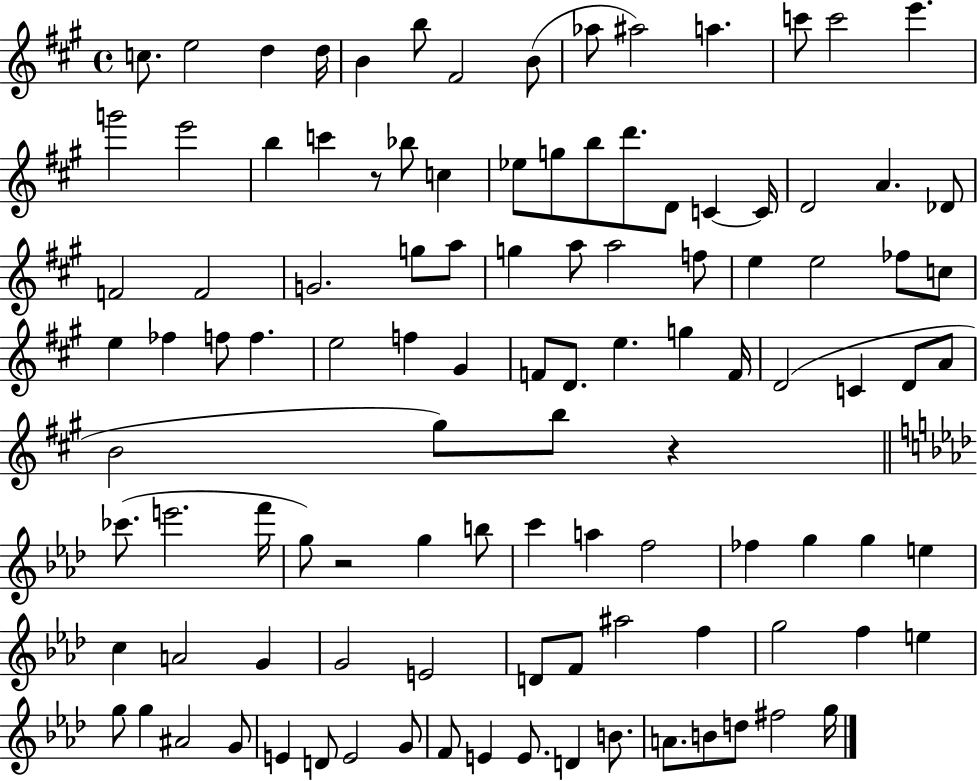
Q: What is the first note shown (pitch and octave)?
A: C5